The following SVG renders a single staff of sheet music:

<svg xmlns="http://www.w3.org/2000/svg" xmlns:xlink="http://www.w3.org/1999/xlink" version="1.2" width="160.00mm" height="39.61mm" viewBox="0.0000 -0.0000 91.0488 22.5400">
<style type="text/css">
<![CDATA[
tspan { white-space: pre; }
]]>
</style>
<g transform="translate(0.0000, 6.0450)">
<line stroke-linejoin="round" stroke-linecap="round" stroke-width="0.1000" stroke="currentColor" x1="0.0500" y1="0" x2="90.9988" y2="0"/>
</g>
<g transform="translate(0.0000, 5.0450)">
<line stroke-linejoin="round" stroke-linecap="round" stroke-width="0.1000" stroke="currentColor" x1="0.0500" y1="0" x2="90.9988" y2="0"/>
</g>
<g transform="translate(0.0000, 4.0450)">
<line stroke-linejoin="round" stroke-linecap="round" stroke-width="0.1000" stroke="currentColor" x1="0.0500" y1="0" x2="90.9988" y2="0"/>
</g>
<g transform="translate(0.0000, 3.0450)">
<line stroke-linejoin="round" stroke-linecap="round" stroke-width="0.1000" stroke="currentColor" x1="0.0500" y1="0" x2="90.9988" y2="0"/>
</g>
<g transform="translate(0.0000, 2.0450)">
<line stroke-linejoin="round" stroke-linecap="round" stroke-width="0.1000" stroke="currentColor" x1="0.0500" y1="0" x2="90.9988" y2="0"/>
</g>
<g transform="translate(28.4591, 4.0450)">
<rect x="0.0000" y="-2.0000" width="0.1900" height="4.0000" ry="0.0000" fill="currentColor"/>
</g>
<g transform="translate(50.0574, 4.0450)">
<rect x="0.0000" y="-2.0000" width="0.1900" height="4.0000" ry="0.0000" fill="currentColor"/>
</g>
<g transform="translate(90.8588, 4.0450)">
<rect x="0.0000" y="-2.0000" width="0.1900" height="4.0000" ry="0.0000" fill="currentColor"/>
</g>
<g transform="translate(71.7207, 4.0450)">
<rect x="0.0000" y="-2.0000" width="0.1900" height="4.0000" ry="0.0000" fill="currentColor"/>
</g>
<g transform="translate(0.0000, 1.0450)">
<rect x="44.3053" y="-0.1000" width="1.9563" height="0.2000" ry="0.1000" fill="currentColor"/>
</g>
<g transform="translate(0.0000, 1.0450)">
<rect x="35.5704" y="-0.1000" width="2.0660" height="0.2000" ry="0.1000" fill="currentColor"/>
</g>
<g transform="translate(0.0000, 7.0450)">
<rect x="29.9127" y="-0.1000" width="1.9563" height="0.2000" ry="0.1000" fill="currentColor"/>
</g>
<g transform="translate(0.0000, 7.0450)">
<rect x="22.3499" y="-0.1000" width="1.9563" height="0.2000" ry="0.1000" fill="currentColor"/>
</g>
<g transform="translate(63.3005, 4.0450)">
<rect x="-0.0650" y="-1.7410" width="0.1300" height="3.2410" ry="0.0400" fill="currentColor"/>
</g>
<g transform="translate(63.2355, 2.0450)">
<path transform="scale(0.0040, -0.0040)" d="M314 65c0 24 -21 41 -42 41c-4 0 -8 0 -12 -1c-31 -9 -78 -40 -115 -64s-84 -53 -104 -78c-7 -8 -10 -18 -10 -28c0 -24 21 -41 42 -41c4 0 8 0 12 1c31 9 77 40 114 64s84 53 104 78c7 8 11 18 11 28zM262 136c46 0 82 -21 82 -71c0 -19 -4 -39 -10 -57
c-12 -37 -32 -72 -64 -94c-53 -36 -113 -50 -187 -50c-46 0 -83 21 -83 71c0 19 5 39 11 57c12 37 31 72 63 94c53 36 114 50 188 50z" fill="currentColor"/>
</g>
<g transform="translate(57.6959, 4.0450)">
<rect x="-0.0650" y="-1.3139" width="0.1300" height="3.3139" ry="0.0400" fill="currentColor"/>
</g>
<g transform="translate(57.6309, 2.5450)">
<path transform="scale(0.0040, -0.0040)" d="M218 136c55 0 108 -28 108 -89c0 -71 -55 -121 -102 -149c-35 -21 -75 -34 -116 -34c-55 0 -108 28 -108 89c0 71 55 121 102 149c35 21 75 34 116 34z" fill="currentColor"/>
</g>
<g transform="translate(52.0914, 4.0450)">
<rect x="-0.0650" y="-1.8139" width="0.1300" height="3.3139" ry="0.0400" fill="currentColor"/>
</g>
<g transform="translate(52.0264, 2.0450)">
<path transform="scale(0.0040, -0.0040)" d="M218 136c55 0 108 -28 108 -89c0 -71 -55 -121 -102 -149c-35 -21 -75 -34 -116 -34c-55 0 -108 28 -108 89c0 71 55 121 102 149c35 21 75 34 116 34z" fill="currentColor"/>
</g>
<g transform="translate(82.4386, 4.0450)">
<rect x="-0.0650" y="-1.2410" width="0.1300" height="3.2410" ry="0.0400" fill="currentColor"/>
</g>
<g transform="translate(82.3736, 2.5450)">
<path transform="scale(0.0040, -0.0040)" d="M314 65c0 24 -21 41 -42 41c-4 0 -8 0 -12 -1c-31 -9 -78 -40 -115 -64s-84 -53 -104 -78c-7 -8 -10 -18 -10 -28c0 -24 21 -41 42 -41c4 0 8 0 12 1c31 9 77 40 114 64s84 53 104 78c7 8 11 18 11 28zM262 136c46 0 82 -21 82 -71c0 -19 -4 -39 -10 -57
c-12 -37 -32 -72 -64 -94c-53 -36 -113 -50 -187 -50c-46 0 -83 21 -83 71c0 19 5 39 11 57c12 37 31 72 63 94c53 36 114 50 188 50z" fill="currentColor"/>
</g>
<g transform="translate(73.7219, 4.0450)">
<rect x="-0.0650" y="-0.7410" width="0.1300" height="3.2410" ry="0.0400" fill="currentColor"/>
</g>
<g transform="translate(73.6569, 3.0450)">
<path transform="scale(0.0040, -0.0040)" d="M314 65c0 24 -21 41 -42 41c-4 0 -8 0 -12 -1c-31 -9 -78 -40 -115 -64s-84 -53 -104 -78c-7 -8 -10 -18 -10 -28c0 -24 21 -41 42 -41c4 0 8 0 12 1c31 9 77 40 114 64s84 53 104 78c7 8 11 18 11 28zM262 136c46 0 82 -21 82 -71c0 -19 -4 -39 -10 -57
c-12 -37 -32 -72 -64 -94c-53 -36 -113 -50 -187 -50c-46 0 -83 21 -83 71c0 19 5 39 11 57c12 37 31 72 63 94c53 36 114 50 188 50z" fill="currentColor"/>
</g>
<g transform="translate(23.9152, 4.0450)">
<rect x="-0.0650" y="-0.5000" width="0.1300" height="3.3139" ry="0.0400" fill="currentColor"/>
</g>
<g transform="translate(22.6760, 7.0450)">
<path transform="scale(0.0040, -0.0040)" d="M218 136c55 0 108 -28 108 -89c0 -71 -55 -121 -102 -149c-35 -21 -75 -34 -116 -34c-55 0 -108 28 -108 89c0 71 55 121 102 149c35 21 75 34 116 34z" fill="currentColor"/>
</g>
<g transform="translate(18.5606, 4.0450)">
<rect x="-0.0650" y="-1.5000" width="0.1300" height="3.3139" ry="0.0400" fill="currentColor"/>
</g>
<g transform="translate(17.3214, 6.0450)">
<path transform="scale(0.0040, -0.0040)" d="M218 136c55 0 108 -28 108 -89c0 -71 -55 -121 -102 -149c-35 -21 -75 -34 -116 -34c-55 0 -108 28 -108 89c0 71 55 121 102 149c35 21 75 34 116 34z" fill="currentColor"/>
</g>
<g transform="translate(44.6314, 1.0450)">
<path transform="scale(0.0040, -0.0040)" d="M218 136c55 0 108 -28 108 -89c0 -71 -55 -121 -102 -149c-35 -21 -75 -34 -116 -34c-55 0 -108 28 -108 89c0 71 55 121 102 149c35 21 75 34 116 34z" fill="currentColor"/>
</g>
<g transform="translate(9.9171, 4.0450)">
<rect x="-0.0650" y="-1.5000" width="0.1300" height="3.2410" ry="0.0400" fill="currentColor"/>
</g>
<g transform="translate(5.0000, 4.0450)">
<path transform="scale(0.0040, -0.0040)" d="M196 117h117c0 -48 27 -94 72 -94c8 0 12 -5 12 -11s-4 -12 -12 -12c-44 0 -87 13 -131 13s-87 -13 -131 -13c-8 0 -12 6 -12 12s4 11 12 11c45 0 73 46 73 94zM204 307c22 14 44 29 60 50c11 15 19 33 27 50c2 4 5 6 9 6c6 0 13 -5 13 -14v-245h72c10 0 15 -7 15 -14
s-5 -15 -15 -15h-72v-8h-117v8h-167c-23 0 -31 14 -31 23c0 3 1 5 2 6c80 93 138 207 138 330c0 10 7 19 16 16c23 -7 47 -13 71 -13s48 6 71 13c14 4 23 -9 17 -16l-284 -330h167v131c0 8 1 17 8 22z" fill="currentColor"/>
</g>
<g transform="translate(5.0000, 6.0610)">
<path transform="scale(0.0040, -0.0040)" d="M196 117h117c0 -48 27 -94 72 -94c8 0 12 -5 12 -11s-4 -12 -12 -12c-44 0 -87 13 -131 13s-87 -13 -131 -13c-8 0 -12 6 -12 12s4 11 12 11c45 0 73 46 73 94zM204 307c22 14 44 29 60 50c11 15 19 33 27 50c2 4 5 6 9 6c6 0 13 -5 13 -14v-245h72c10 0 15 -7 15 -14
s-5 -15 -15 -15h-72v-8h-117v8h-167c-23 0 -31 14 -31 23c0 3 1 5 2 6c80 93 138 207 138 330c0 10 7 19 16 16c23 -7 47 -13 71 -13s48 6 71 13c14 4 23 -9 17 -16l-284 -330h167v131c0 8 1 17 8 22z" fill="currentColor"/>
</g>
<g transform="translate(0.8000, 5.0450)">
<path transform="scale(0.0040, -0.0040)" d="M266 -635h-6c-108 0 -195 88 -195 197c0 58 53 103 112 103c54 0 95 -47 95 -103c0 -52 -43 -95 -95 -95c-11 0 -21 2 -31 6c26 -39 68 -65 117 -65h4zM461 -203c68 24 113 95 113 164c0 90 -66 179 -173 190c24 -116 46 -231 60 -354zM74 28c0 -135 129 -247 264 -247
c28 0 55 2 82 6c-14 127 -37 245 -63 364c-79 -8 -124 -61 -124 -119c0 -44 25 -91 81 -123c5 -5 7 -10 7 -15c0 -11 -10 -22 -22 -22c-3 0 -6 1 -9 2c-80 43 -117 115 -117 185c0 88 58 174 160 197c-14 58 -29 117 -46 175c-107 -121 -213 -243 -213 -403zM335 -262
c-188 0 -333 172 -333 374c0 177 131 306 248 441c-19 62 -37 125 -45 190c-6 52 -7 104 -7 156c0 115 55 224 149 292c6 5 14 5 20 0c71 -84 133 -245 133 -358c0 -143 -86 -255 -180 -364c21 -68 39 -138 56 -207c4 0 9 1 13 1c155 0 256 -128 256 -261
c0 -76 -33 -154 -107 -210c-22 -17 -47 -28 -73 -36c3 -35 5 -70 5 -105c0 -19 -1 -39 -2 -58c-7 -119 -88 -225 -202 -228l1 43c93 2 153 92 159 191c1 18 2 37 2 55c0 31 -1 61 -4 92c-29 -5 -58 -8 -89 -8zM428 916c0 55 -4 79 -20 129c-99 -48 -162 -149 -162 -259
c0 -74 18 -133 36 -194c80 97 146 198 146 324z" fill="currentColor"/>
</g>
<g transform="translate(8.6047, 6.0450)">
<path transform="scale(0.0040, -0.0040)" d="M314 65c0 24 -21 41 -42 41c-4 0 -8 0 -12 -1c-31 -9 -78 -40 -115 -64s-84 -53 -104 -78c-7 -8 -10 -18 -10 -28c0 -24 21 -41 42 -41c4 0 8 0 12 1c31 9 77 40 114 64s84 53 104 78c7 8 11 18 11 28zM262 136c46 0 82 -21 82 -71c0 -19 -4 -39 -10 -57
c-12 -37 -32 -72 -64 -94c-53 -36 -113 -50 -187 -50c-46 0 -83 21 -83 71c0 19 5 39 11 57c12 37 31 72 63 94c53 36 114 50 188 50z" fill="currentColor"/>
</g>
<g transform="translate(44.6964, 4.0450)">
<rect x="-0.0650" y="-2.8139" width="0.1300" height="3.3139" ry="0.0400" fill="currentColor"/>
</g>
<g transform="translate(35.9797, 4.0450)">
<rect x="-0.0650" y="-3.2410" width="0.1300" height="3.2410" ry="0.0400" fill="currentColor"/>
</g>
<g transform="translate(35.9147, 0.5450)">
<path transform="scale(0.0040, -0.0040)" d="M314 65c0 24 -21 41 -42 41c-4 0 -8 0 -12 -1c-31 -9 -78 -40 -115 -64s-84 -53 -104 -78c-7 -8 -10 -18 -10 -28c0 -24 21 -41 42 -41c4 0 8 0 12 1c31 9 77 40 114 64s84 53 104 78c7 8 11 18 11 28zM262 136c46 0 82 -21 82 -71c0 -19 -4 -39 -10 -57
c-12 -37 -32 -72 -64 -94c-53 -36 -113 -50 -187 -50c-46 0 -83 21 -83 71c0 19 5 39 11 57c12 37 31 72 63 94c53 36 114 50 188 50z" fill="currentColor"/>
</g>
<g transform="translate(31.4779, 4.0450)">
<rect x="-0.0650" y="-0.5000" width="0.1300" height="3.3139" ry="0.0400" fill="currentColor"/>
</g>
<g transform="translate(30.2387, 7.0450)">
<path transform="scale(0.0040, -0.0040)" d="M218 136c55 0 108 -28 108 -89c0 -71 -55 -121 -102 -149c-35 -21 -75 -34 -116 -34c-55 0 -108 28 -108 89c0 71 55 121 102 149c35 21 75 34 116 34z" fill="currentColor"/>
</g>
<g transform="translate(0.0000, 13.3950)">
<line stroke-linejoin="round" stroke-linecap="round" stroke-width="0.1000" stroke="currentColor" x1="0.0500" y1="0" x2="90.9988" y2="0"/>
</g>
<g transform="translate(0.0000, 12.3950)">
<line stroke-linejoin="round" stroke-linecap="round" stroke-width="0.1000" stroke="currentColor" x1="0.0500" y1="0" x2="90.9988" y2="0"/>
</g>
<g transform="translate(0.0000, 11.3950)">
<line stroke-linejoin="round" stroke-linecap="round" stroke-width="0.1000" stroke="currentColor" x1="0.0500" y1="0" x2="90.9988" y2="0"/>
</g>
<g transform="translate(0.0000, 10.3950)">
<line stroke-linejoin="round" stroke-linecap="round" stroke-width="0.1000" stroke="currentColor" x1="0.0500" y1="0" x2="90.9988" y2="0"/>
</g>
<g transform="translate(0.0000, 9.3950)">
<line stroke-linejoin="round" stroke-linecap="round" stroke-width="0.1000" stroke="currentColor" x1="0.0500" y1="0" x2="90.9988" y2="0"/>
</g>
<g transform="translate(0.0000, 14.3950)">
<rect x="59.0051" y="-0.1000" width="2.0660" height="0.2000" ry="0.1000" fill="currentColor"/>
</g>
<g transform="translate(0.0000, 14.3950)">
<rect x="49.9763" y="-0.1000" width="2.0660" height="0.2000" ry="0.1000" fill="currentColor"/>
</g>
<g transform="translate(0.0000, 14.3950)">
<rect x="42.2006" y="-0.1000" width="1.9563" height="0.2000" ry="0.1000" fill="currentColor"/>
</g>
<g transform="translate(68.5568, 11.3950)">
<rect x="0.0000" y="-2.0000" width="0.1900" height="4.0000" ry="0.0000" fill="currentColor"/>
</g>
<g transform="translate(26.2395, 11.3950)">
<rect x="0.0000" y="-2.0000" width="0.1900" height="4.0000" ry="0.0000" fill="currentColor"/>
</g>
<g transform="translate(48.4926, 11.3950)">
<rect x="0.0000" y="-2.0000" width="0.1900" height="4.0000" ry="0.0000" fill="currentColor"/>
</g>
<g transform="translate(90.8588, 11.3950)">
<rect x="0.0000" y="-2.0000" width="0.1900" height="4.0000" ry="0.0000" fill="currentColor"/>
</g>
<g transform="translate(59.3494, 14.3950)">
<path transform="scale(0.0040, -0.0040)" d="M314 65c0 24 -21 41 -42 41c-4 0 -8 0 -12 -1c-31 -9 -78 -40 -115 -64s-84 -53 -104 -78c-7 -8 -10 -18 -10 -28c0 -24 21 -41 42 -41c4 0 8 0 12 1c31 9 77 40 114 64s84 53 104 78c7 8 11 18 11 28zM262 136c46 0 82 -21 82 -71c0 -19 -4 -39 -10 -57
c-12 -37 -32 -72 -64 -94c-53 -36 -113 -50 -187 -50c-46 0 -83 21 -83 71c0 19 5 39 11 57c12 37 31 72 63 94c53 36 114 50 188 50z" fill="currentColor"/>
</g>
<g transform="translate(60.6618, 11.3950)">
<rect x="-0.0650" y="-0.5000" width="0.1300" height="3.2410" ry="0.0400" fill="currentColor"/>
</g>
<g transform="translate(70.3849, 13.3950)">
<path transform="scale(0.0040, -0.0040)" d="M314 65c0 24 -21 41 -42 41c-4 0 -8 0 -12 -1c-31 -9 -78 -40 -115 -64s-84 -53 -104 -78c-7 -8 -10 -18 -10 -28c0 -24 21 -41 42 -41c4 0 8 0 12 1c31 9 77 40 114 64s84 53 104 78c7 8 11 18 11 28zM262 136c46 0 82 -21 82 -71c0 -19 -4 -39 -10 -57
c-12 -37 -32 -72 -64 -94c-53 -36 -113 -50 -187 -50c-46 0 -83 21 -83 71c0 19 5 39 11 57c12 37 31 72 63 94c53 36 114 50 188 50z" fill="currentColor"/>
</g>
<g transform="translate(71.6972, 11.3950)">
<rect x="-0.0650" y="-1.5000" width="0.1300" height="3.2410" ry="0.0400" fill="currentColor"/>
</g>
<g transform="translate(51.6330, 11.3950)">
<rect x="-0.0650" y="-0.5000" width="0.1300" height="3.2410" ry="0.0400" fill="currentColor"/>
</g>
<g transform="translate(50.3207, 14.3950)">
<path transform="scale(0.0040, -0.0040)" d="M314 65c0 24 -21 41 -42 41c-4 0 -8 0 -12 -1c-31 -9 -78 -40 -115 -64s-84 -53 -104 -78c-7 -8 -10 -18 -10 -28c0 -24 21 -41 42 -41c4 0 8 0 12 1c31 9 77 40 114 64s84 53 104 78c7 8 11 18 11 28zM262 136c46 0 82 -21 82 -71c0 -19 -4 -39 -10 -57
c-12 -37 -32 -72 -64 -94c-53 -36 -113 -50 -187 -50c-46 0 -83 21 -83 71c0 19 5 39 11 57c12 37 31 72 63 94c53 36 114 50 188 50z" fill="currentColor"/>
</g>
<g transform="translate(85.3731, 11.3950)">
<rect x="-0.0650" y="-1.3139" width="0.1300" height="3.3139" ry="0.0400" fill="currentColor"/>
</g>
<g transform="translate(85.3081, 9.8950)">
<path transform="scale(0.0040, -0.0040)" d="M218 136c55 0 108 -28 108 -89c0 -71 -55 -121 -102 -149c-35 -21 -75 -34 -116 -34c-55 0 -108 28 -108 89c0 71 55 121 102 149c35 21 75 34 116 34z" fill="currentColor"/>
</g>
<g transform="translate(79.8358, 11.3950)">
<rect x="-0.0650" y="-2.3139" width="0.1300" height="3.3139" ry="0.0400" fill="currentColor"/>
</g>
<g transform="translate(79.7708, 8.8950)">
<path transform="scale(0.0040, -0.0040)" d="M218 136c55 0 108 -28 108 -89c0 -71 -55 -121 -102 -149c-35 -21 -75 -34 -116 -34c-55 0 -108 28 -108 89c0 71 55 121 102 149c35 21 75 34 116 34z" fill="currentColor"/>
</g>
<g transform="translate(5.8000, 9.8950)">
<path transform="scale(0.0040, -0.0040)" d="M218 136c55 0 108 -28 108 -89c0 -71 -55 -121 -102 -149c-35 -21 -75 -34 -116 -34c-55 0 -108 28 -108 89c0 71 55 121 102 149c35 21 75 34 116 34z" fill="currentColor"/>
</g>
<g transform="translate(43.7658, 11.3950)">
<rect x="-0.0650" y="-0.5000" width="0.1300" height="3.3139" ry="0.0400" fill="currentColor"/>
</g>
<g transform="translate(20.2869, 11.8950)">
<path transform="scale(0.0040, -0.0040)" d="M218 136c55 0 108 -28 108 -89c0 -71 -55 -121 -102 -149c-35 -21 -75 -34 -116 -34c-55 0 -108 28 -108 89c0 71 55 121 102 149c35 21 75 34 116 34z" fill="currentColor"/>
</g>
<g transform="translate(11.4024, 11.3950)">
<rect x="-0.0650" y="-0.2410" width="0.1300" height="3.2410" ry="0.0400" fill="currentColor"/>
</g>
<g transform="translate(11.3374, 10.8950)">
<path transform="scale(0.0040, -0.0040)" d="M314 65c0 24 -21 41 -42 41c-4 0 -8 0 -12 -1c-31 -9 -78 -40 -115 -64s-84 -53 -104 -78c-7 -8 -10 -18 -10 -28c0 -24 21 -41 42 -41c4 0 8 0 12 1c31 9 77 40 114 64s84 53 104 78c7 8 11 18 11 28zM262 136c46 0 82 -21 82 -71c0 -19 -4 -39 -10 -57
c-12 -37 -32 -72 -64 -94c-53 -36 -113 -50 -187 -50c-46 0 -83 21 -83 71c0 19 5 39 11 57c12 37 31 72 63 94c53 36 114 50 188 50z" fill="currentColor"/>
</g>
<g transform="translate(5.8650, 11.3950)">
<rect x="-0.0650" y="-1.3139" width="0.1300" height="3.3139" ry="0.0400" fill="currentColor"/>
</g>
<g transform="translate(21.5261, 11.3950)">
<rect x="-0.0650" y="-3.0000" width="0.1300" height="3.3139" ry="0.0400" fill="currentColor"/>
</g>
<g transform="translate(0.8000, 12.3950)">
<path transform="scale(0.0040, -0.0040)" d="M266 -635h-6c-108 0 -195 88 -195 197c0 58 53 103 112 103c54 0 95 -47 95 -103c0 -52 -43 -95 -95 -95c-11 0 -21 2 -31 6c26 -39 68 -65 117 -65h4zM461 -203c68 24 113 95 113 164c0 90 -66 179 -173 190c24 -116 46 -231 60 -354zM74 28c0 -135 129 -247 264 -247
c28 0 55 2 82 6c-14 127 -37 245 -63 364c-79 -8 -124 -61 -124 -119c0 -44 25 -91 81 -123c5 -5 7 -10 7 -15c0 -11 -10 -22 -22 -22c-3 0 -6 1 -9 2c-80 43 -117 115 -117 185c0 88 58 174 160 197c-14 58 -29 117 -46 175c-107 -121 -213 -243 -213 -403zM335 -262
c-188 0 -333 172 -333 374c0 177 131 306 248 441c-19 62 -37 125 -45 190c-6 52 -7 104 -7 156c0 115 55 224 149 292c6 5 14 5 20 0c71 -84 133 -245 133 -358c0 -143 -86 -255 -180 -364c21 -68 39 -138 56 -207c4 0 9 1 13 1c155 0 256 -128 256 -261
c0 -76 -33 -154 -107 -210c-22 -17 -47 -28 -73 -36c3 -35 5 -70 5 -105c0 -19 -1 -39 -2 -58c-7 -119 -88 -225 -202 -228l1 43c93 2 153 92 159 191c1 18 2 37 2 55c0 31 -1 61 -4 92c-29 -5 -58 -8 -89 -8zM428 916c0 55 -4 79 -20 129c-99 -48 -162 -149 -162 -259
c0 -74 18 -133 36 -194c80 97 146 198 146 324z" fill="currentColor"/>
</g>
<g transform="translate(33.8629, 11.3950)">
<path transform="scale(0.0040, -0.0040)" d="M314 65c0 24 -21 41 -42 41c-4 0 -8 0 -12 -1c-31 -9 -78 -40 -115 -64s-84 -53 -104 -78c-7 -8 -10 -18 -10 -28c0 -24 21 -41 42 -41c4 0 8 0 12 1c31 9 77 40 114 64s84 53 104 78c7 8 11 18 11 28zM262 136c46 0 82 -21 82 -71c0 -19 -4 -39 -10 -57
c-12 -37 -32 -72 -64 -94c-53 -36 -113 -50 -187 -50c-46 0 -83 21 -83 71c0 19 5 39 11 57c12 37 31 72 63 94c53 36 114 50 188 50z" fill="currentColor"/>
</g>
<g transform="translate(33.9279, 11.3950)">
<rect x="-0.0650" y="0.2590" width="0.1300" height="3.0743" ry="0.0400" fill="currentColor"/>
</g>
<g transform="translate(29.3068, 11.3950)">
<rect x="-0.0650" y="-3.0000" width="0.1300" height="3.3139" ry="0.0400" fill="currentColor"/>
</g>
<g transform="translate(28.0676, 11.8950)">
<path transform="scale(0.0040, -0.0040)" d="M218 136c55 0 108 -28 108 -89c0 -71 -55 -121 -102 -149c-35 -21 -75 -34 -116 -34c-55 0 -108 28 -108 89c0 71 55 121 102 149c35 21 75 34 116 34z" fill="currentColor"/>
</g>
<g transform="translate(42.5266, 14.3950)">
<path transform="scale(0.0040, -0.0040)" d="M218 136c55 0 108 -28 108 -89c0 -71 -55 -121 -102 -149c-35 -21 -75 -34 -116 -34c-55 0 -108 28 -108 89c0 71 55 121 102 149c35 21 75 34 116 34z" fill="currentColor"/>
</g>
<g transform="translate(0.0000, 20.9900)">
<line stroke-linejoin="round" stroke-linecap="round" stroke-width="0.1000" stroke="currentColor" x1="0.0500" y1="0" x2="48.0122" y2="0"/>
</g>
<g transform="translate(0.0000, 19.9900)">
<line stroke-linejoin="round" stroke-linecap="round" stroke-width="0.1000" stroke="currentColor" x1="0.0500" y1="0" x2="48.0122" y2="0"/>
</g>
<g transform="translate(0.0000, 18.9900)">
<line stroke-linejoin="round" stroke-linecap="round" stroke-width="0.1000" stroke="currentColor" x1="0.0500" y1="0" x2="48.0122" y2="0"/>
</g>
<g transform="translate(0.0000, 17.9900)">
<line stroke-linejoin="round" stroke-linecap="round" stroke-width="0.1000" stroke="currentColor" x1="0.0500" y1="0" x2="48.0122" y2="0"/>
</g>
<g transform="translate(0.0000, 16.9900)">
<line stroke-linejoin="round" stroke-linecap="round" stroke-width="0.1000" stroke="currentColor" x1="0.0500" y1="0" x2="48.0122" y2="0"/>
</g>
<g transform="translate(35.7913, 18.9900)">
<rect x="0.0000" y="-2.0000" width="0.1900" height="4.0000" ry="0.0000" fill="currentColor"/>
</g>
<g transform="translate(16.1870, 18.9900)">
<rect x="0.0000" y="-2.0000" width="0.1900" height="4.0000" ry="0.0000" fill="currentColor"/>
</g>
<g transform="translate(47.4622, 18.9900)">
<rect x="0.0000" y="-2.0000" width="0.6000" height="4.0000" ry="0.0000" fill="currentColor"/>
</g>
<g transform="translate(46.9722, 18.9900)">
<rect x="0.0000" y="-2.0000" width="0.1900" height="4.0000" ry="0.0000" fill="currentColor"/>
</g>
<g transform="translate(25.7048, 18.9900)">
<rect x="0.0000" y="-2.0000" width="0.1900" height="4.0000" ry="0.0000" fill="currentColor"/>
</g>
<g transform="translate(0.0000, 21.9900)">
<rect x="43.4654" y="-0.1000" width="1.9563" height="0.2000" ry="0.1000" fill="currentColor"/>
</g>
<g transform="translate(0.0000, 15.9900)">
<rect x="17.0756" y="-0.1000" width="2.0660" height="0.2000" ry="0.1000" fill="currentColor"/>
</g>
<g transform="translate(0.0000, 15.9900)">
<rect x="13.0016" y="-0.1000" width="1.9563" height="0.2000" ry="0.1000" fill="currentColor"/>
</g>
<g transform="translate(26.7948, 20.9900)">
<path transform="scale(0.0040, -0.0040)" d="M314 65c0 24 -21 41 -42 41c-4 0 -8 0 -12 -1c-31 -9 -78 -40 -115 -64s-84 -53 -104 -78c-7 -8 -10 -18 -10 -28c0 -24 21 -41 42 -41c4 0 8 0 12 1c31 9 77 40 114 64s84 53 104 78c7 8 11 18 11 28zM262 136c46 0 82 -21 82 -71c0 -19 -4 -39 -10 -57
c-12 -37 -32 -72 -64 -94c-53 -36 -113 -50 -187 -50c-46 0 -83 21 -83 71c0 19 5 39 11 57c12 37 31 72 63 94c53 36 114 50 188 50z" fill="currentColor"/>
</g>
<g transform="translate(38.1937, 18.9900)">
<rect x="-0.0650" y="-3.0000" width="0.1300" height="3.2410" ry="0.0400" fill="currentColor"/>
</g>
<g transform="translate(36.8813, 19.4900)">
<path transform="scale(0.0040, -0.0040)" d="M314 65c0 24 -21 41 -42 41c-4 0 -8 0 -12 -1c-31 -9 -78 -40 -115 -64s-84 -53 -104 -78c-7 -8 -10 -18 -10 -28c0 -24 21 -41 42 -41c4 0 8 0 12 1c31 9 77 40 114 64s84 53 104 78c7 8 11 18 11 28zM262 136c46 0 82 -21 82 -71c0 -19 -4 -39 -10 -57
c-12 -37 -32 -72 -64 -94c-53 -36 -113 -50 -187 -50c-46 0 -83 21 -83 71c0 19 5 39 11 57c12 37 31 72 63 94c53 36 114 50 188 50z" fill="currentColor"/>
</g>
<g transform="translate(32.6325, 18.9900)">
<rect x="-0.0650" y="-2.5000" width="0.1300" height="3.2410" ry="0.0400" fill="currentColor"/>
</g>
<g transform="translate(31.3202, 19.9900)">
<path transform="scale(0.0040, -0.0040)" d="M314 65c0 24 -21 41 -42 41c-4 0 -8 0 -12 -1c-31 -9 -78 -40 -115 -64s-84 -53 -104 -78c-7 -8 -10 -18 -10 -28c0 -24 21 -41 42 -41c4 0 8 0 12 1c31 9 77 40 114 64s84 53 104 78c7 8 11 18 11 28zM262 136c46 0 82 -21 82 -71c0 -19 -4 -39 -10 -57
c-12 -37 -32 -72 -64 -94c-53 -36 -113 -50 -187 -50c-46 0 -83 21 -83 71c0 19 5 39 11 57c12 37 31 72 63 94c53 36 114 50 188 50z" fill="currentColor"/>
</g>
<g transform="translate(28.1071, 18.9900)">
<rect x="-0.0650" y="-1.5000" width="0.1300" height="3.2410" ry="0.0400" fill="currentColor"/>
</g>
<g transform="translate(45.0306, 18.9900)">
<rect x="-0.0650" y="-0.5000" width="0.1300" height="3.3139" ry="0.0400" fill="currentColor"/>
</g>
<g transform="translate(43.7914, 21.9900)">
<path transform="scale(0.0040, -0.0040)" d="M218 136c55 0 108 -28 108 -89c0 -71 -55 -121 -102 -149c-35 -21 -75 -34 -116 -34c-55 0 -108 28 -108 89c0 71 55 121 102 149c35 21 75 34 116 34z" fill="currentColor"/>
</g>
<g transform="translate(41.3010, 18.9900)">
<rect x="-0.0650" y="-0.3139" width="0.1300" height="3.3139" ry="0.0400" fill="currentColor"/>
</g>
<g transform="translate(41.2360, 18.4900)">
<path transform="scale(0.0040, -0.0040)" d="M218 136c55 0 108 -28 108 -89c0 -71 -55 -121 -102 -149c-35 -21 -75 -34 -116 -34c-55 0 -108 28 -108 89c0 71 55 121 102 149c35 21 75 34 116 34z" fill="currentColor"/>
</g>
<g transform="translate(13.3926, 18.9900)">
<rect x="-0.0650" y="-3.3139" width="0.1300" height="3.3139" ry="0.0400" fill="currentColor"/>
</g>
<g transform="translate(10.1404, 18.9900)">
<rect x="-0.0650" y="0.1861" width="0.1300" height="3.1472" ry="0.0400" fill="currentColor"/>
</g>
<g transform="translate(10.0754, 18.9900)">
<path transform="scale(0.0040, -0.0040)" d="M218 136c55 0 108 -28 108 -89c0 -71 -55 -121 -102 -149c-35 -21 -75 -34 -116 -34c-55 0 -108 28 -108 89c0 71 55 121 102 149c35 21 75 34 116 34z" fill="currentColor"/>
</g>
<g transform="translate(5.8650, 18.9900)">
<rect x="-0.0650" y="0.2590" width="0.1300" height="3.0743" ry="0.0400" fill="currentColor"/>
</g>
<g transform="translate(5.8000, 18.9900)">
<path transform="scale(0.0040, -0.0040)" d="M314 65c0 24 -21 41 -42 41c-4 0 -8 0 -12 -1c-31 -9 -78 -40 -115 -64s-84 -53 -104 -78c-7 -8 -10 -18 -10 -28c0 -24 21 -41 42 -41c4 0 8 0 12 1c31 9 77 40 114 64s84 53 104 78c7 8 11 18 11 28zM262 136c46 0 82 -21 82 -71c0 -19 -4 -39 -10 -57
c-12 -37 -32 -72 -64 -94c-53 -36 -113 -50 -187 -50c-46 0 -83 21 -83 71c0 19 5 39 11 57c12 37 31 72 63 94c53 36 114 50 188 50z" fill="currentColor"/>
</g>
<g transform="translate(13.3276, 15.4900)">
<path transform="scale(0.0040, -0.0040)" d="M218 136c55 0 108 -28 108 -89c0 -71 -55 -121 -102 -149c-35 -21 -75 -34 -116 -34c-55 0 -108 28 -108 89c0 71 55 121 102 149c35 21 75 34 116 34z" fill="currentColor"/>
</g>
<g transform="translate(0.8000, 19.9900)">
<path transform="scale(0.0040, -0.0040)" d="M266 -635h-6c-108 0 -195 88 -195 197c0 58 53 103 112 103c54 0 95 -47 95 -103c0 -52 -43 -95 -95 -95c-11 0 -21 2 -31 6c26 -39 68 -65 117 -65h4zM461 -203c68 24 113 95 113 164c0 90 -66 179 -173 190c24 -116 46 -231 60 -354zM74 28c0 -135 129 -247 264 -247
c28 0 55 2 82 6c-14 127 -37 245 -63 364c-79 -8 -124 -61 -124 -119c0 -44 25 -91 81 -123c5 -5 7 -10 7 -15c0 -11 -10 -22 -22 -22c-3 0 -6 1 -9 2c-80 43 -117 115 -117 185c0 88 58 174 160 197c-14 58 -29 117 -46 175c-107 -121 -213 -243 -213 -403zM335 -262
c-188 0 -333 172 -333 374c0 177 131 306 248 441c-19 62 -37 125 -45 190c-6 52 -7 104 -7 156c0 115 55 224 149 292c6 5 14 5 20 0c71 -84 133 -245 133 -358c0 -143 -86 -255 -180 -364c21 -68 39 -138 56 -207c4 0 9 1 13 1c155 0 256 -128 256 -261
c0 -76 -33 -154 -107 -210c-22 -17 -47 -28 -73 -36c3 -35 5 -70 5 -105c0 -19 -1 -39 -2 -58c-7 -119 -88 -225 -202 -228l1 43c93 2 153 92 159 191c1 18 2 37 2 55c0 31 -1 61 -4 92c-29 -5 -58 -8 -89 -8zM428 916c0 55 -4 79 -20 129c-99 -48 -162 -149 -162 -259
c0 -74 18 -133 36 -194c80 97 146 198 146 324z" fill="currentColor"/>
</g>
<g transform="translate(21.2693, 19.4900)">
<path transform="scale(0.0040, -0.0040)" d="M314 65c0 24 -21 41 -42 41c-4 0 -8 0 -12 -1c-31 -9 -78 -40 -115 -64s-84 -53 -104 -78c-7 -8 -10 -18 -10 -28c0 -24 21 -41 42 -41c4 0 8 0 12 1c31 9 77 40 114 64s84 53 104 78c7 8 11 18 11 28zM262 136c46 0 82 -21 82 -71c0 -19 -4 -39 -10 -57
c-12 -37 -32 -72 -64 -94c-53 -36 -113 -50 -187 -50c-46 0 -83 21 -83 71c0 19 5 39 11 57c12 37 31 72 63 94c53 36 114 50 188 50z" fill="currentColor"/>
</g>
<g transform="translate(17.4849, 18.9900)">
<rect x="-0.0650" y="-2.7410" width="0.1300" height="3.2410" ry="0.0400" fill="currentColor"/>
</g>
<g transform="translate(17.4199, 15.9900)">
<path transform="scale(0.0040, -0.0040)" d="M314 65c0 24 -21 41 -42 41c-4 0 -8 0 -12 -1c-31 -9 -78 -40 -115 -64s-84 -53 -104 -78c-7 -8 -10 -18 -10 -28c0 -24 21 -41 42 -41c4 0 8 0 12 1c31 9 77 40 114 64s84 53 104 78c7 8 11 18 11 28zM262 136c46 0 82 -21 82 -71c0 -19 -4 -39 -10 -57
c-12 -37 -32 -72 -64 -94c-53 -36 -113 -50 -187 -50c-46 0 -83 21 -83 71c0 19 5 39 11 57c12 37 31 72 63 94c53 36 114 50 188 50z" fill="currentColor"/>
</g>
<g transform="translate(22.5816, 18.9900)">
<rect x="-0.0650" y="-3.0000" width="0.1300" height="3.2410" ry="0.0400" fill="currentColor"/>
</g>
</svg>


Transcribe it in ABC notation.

X:1
T:
M:4/4
L:1/8
K:C
E4 E2 C2 | C2 b4 a2 | f2 e2 f4 | d4 e4 |
e2 c4 A2 | A2 B4 C2 | C4 C4 | E4 g2 e2 |
B4 B2 b2 | a4 A4 | E4 G4 | A4 c2 C2 |]